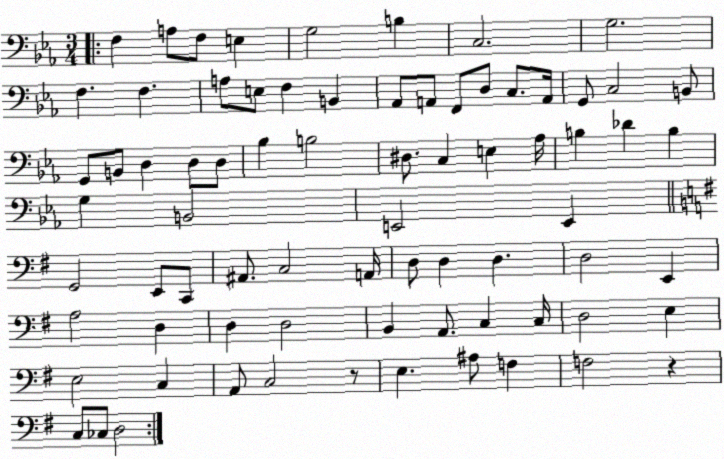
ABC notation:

X:1
T:
M:3/4
L:1/8
K:Eb clef=bass
|: F,2 =A, F, =E,2 | G,4 =B,2 | C,6 | G,6 |
F,3 F,3 | =A, =E, F,2 =B,,2 | A,, =A,, F,, D, C,3/2 =A,,/2 | G,, C,4 =B,, |
G,, =B,, D,2 D, D, | B,2 =B,4 | ^D,3/2 C,2 =E,2 A,/2 | =B,2 _D2 =B,2 |
G,2 =B,,4 | =E,,4 =E,,2 ||
K:Em clef=bass
G,,4 E,, C,, | ^A,,3/2 C,4 =A,,/2 | D, D,2 D,3 | D,4 E,,2 |
A,4 D,2 | D,2 D,4 | B,,2 A,,3/2 C,2 C,/2 | D,4 E,2 |
E,4 C,2 | A,, C,4 z | E,3 ^A, =F,2 | =F,4 z2 |
C, _C, D,4 :|